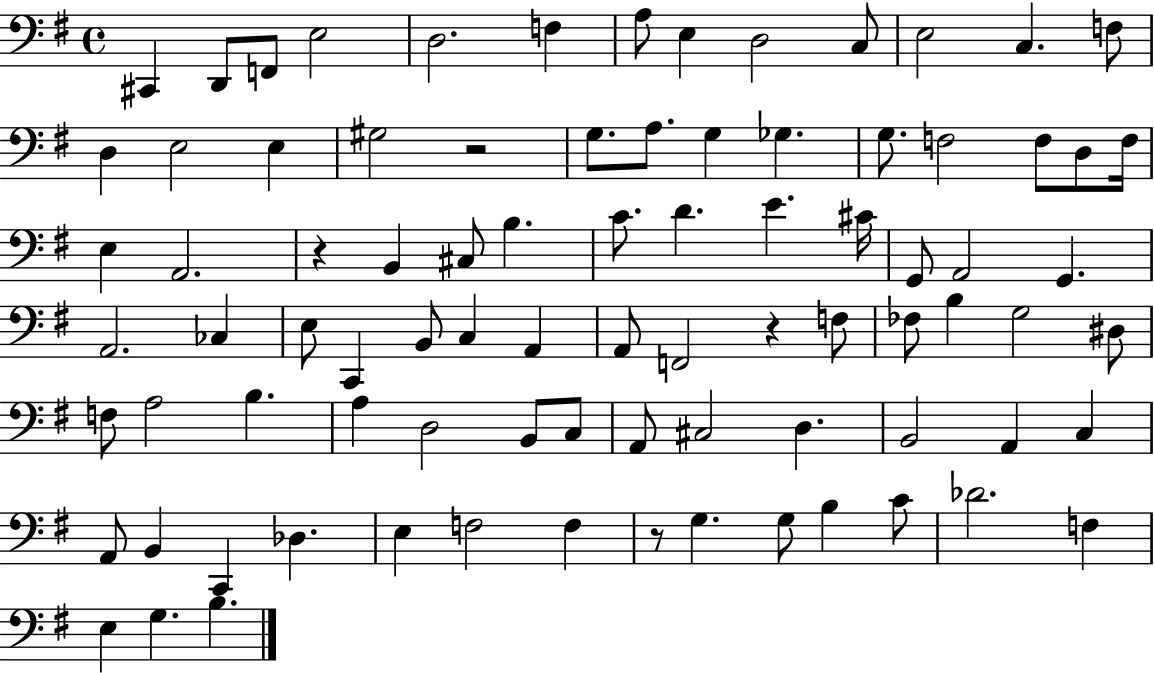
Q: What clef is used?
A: bass